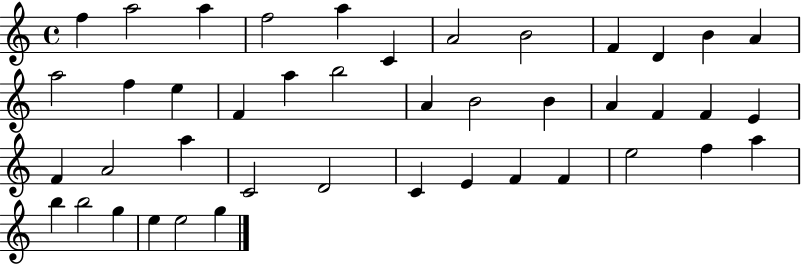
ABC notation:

X:1
T:
M:C
L:1/8
K:C
f2 a4 a2 | f4 a2 C2 | A4 B4 | F2 D2 B2 A2 |
a4 f2 e2 | F2 a2 b4 | A2 B4 B2 | A2 F2 F2 E2 |
F2 A4 a2 | C4 D4 | C2 E2 F2 F2 | e4 f2 a2 |
b2 b4 g2 | e2 e4 g2 |]